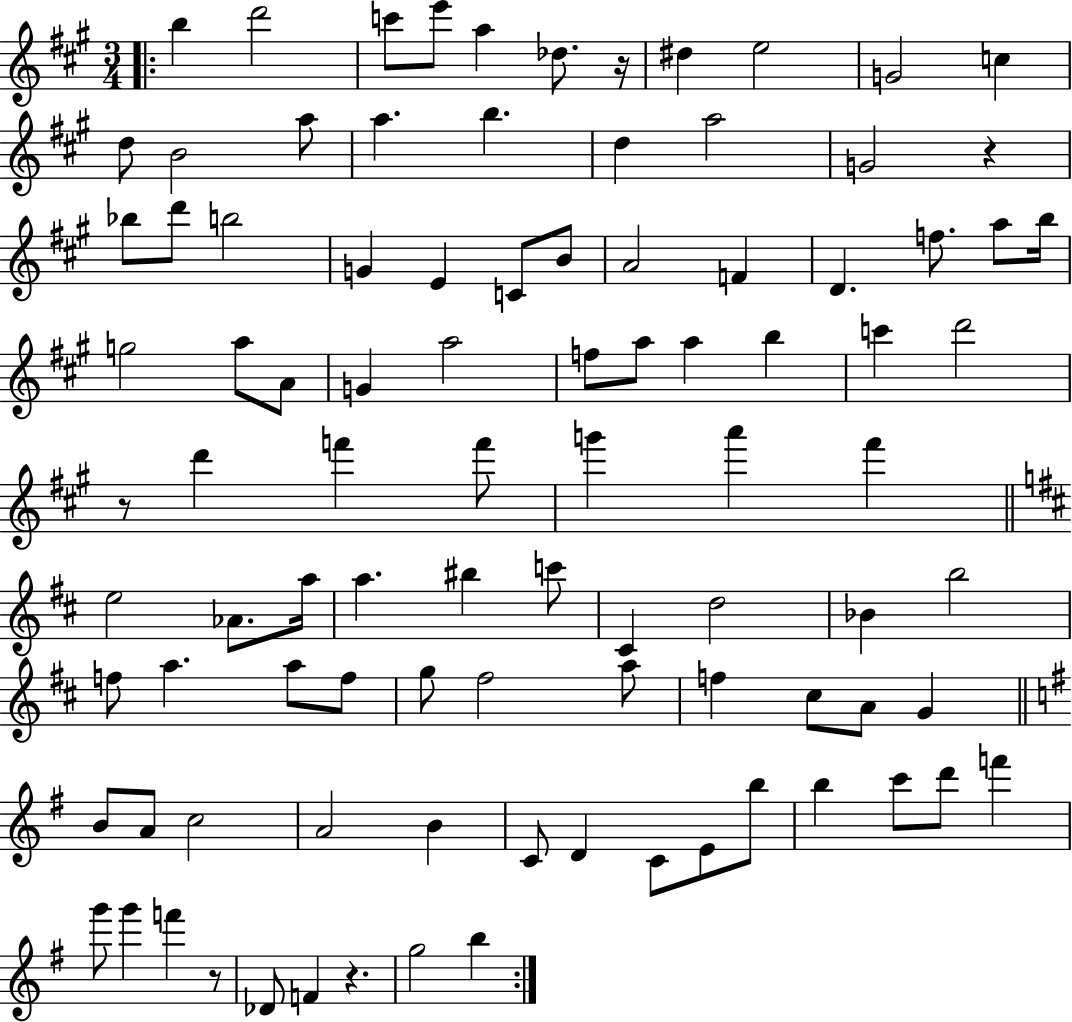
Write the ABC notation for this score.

X:1
T:
M:3/4
L:1/8
K:A
|: b2 d'4 | =c' e' a2 _d3/2 z/2 | ^d2 e4 | =G4 =c2 |
d B4 a | a3 b3 | d2 a4 | =G4 z2 |
_b d' =b4 | =G2 E2 =C B | A4 =F2 | D3 =f3/2 a b/2 |
=g4 a A | =G2 a4 | =f a a2 b2 | =c'2 d'4 |
z d'2 =f'2 =f' | =g'2 a'2 f'2 ||
K:D
e4 _A3/2 =a/2 | a3 ^b2 =c' | C2 d4 | _B2 =b4 |
=f a3 a =f | g f4 a | =f2 c A G2 ||
K:G
B A c4 | A4 B2 | C D2 C E b | b2 c' d' =f'2 |
g' g'2 =f'2 z | _D =F2 z3 | g4 b2 :|